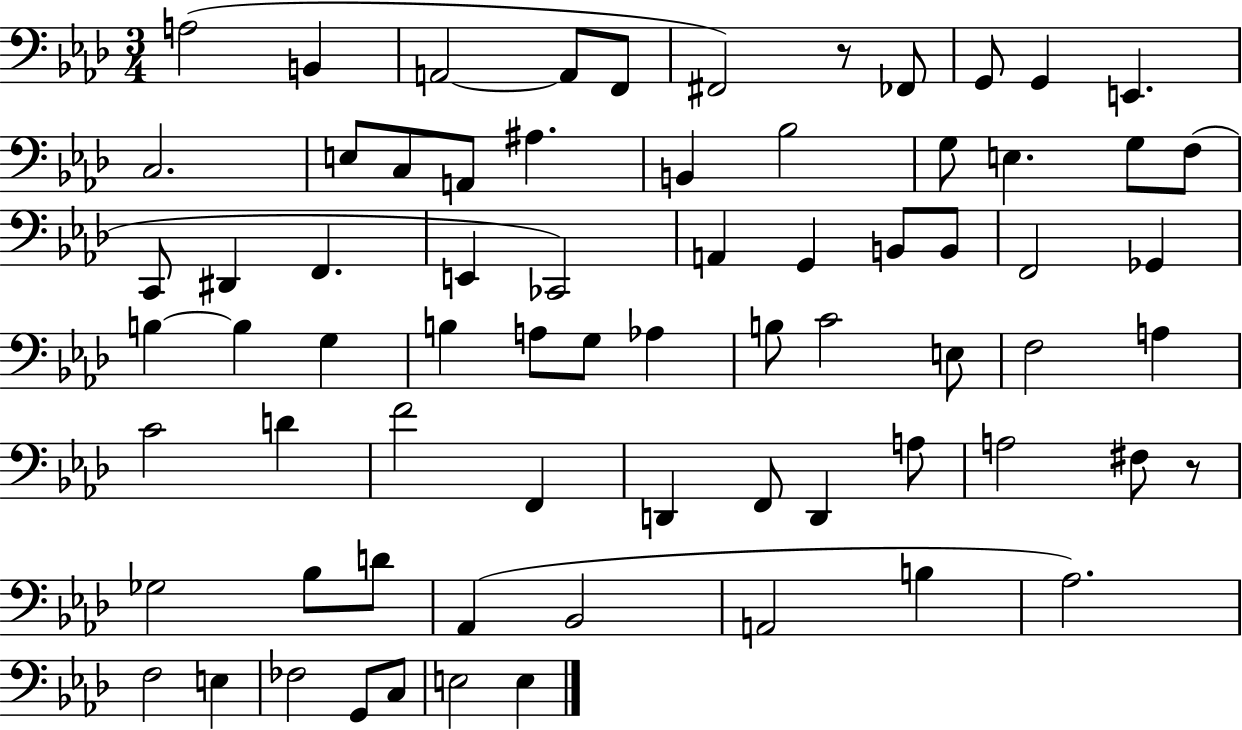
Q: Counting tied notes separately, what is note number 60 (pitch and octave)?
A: A2